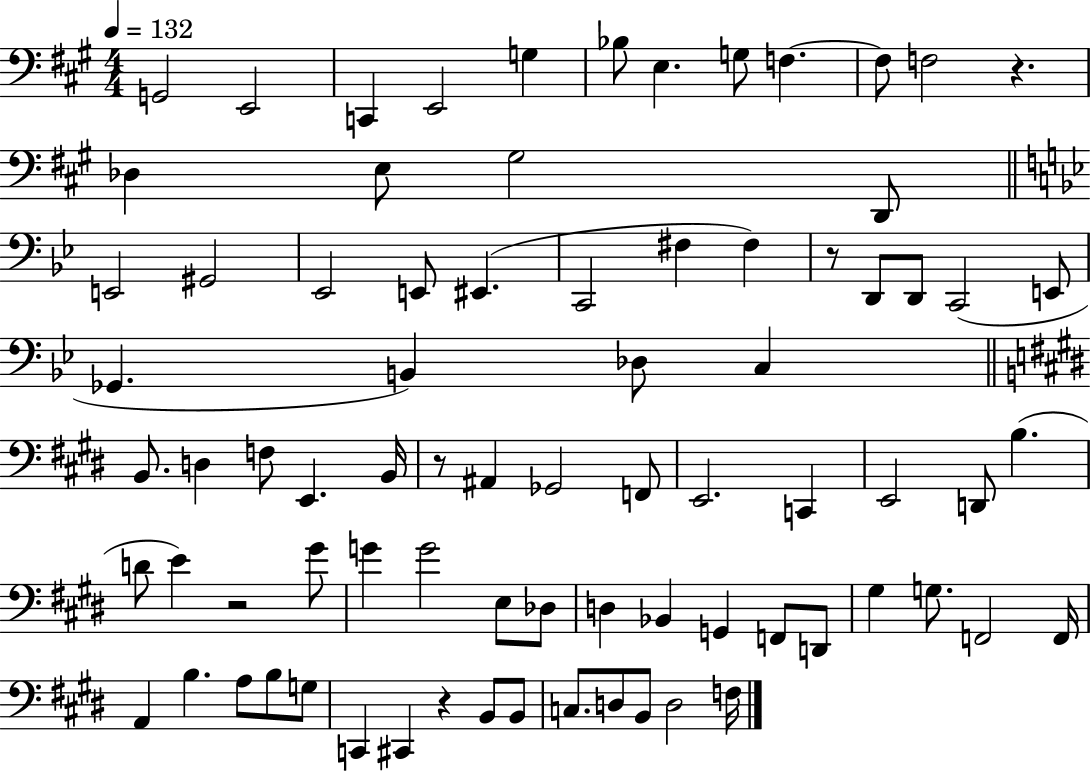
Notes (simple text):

G2/h E2/h C2/q E2/h G3/q Bb3/e E3/q. G3/e F3/q. F3/e F3/h R/q. Db3/q E3/e G#3/h D2/e E2/h G#2/h Eb2/h E2/e E#2/q. C2/h F#3/q F#3/q R/e D2/e D2/e C2/h E2/e Gb2/q. B2/q Db3/e C3/q B2/e. D3/q F3/e E2/q. B2/s R/e A#2/q Gb2/h F2/e E2/h. C2/q E2/h D2/e B3/q. D4/e E4/q R/h G#4/e G4/q G4/h E3/e Db3/e D3/q Bb2/q G2/q F2/e D2/e G#3/q G3/e. F2/h F2/s A2/q B3/q. A3/e B3/e G3/e C2/q C#2/q R/q B2/e B2/e C3/e. D3/e B2/e D3/h F3/s